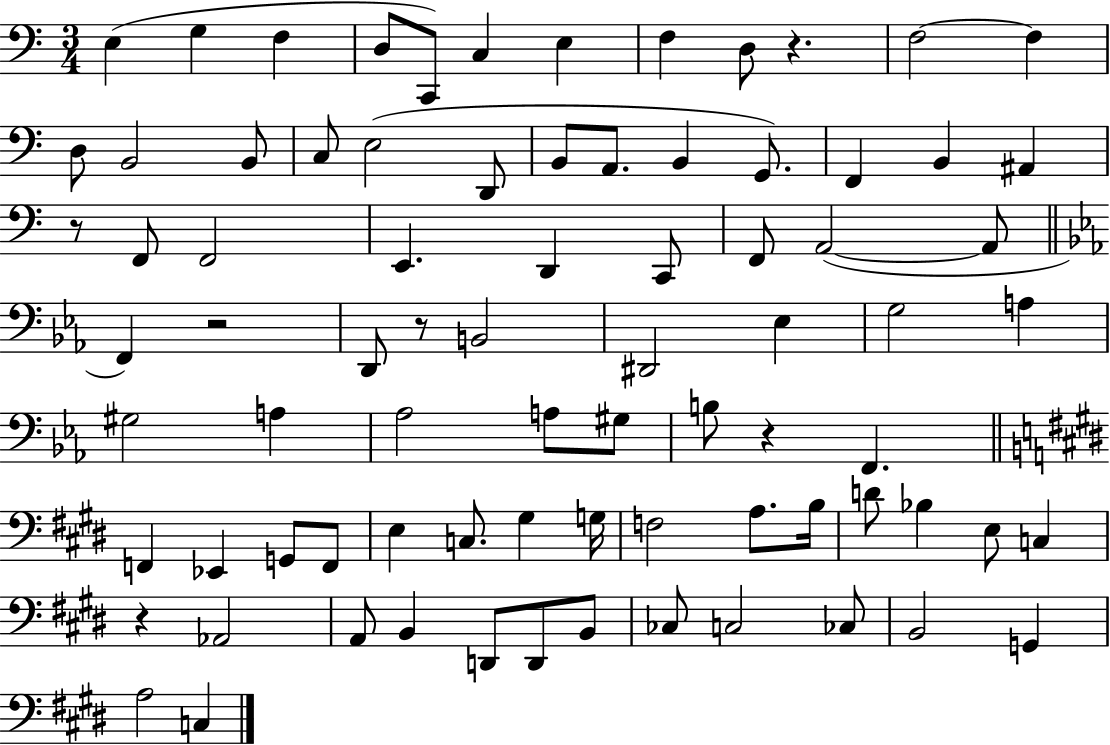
{
  \clef bass
  \numericTimeSignature
  \time 3/4
  \key c \major
  e4( g4 f4 | d8 c,8) c4 e4 | f4 d8 r4. | f2~ f4 | \break d8 b,2 b,8 | c8 e2( d,8 | b,8 a,8. b,4 g,8.) | f,4 b,4 ais,4 | \break r8 f,8 f,2 | e,4. d,4 c,8 | f,8 a,2~( a,8 | \bar "||" \break \key ees \major f,4) r2 | d,8 r8 b,2 | dis,2 ees4 | g2 a4 | \break gis2 a4 | aes2 a8 gis8 | b8 r4 f,4. | \bar "||" \break \key e \major f,4 ees,4 g,8 f,8 | e4 c8. gis4 g16 | f2 a8. b16 | d'8 bes4 e8 c4 | \break r4 aes,2 | a,8 b,4 d,8 d,8 b,8 | ces8 c2 ces8 | b,2 g,4 | \break a2 c4 | \bar "|."
}